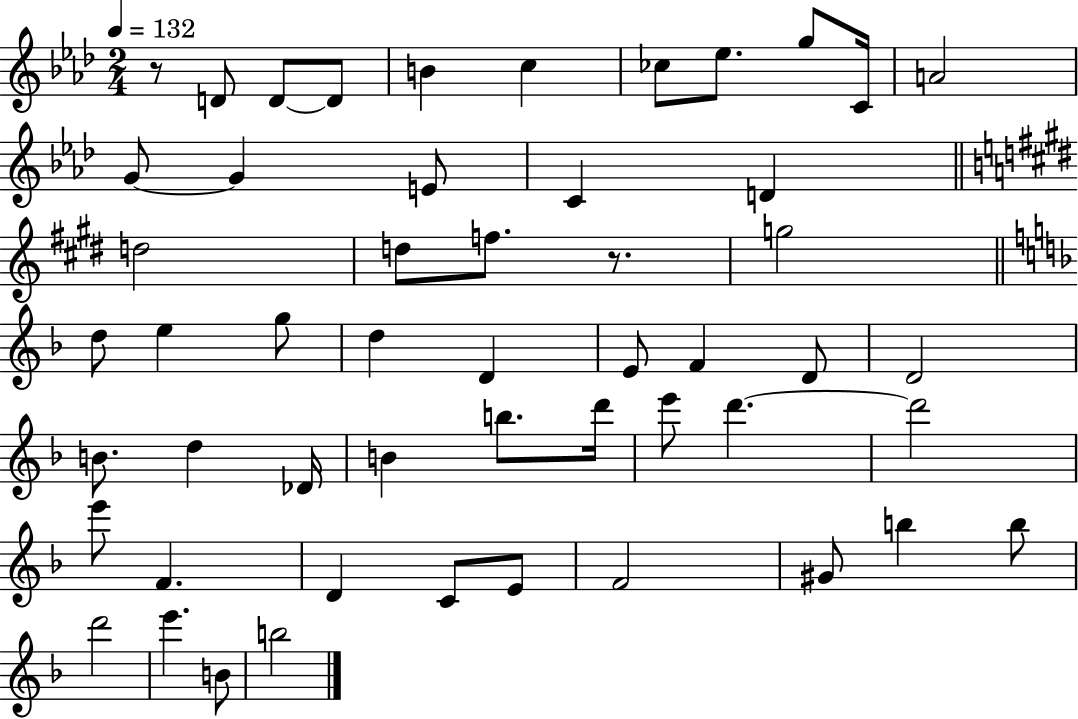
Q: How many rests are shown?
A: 2